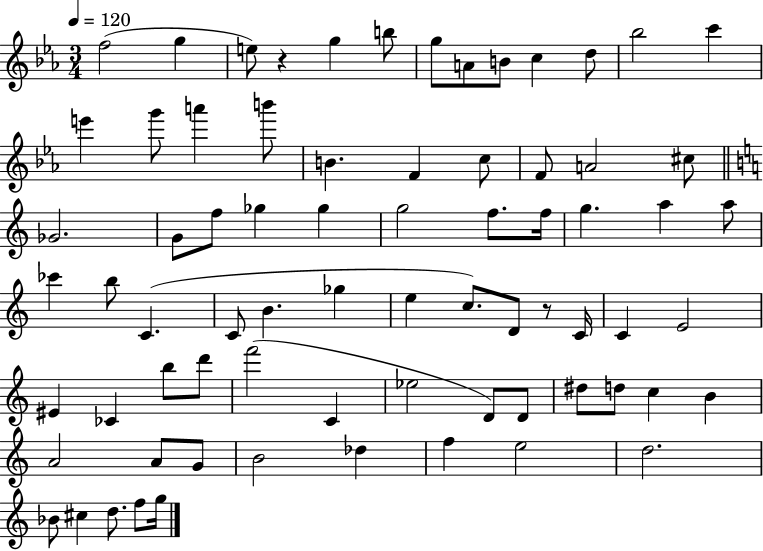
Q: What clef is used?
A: treble